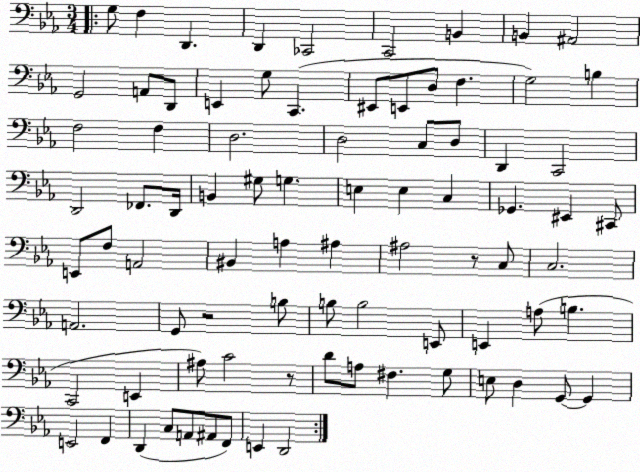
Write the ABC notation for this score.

X:1
T:
M:3/4
L:1/8
K:Eb clef=bass
|: G, F,2 D,,3 | D,,2 _C,,4 | C,,4 =B,,2 | =B,,2 ^A,,4 |
G,,4 =A,, D,, | =E,,2 G, (C,,3 | ^E,, =E,, D, F,3 | G,4) =B,2 |
F,4 F,2 | D,6 | D,4 C, D, | D,,2 C,,4 |
D,,4 _F,,3/2 D,,/2 | =B,,2 ^G, =G,3 | =E,2 =E,2 C,2 | _G,,3 ^E,,2 ^C,, |
=E,, F, =A,,4 | ^B,,2 =A,2 ^A,2 | ^A,4 z C, | C,6 |
=A,,6 | G,, z4 =B, | =B, =B,4 =E,, | =E,,2 (=A, =B,3 |
C,,4 =E,,2 | ^A,) C4 z | D =A, ^F,3 G, | =E, D,2 G,,- G,,2 |
=E,,4 F,,2 | (D,,2 C, =A,, ^A,, F,,) | =E,,2 D,,4 :|